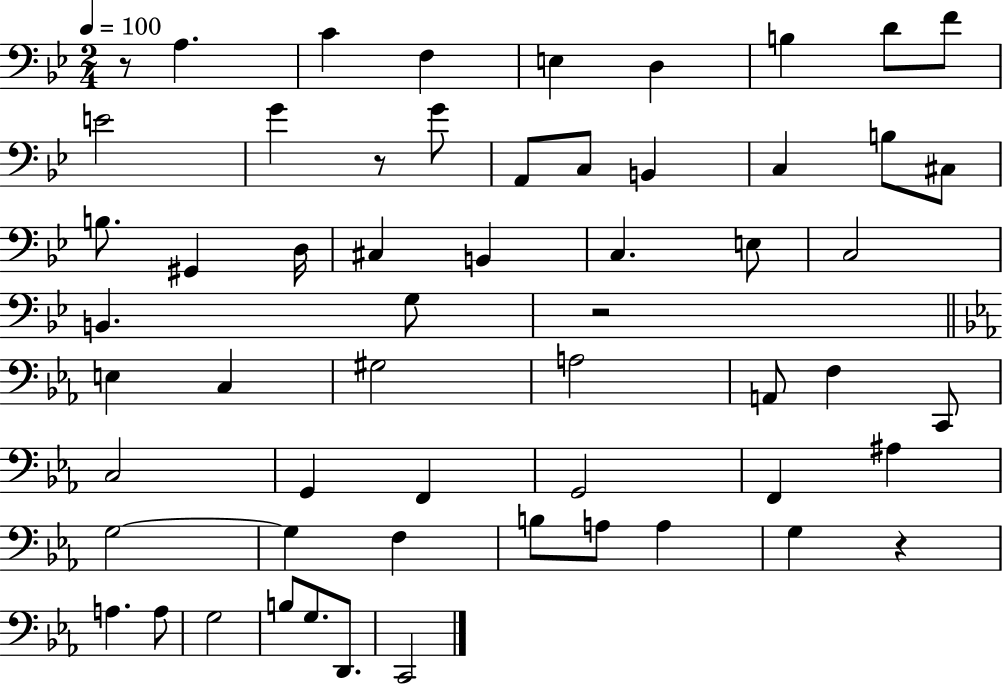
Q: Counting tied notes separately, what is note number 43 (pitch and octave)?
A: F3